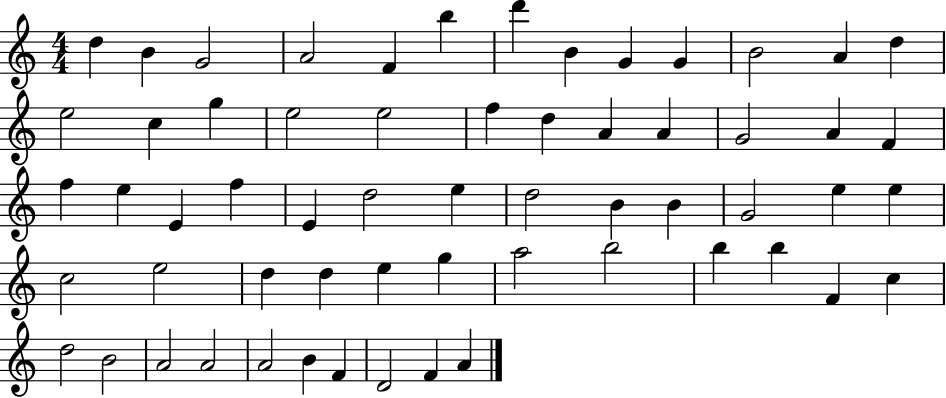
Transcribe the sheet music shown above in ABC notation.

X:1
T:
M:4/4
L:1/8
K:C
d2 B2 G4 | A4 F2 b2 | d'2 B2 G2 G2 | B4 A2 d2 |
e4 c2 g2 | e4 e4 | f2 d2 A2 A2 | G4 A2 F2 |
f2 e2 E2 f2 | E2 d4 e2 | d4 B2 B2 | G4 e2 e2 |
c4 e4 | d2 d2 e2 g2 | a4 b4 | b2 b2 F2 c2 |
d4 B4 | A4 A4 | A4 B2 F2 | D4 F2 A2 |]